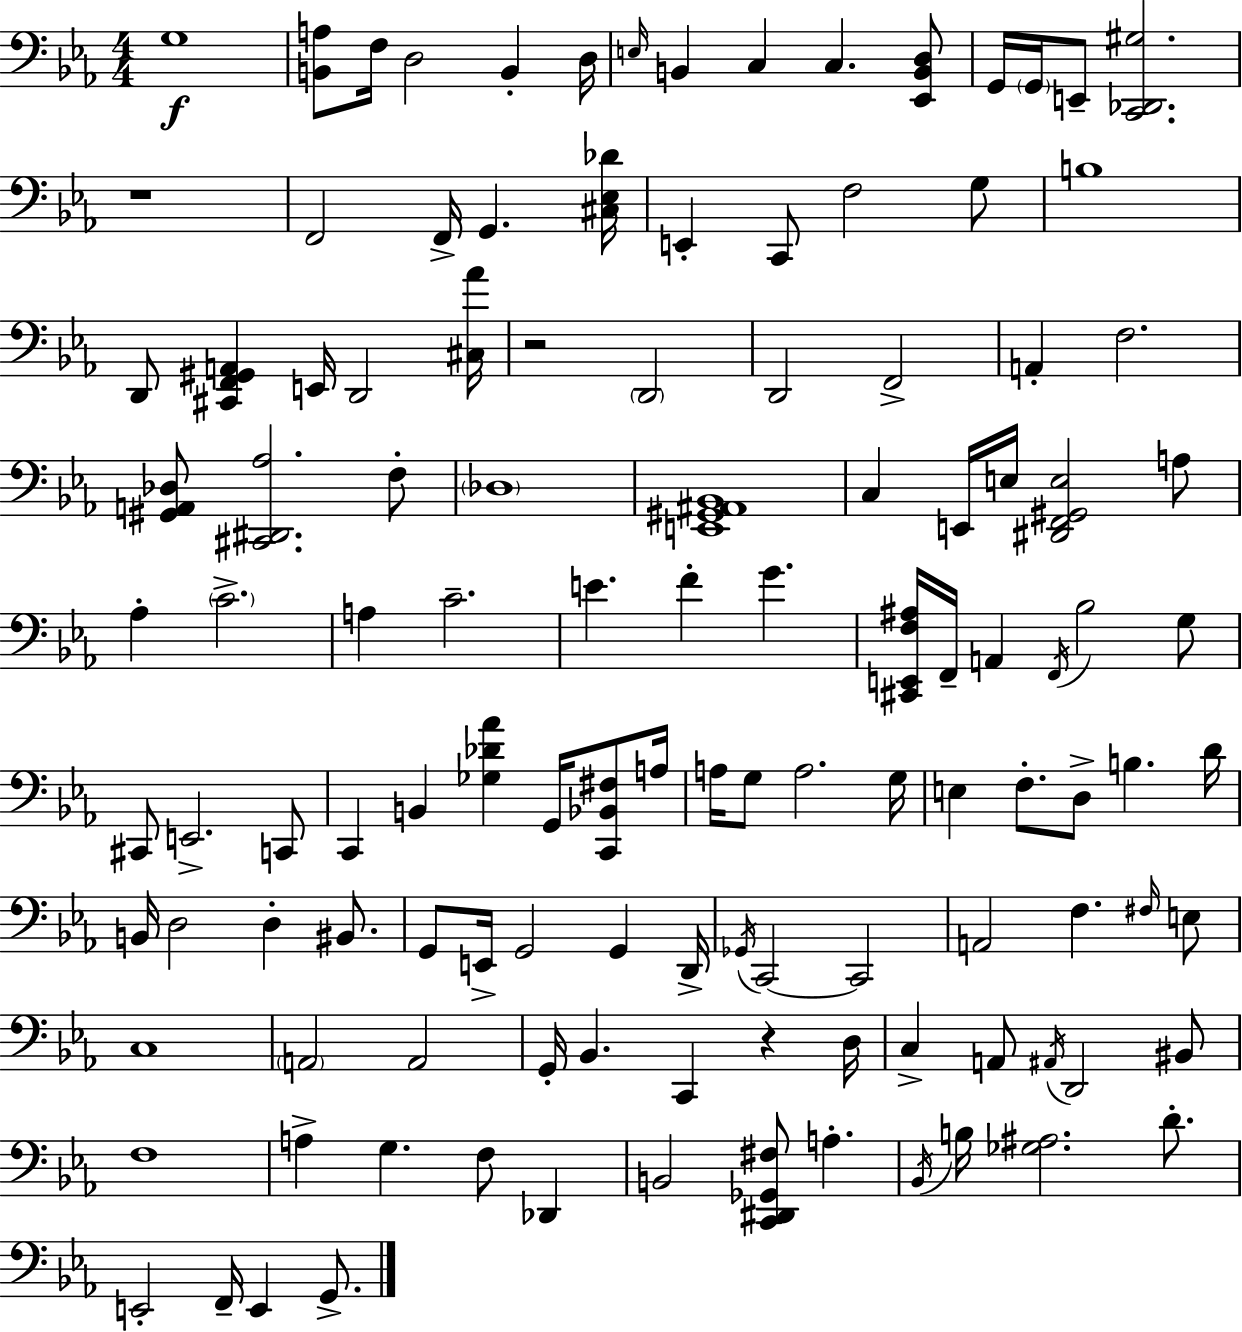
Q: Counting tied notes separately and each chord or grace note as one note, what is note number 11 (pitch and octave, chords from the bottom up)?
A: [Eb2,B2,D3]